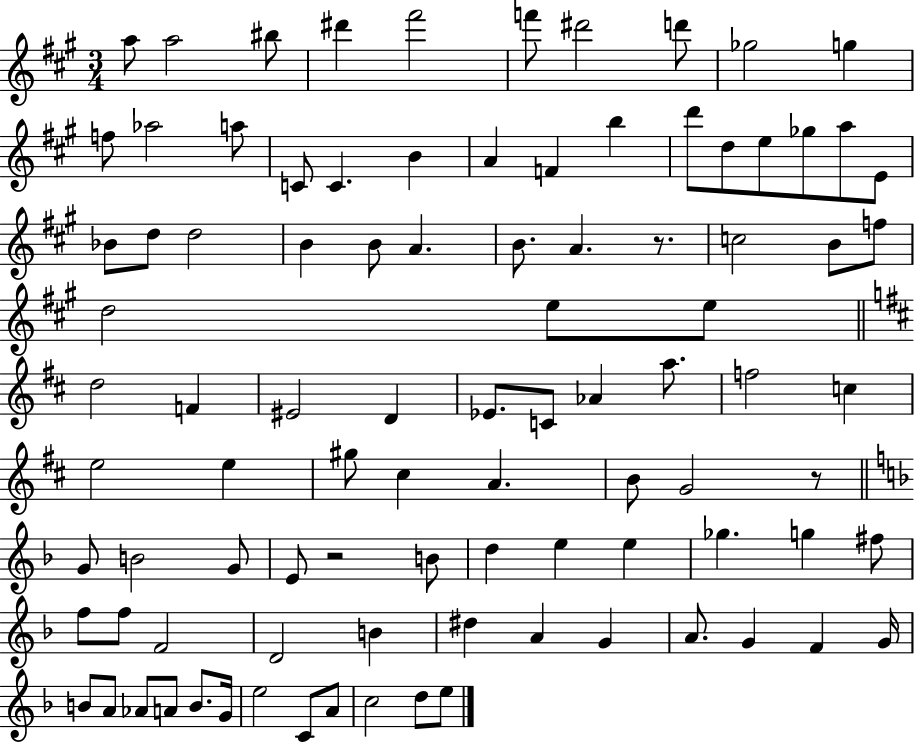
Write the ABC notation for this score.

X:1
T:
M:3/4
L:1/8
K:A
a a4 ^b | ^d'2 f'4 | =f' ^d'4 =d' | _g4 =g2 |
=f _a4 =a | =C =C3 B2 | A2 =F2 b2 | d' d e _g a E |
_B d d4 | B2 B A3 | B3/2 A3 z3/2 | =c4 B =f |
d4 e e ||
K:D
d4 =F2 | ^E4 D2 | _E3/2 =C _A2 =a3/2 | =f4 =c2 |
e4 e2 | ^g c2 A3 | B G4 z ||
K:F
G =B4 G | E z4 =B | d2 e2 e2 | _g3 =g2 ^f |
f f F4 | D4 =B2 | ^d2 A2 G2 | A3/2 G2 F2 G/2 |
=B A _A =A =B3/2 G/2 | e4 C A | c4 d e |]